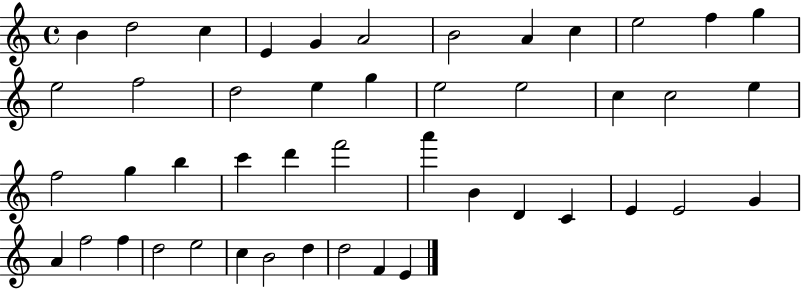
{
  \clef treble
  \time 4/4
  \defaultTimeSignature
  \key c \major
  b'4 d''2 c''4 | e'4 g'4 a'2 | b'2 a'4 c''4 | e''2 f''4 g''4 | \break e''2 f''2 | d''2 e''4 g''4 | e''2 e''2 | c''4 c''2 e''4 | \break f''2 g''4 b''4 | c'''4 d'''4 f'''2 | a'''4 b'4 d'4 c'4 | e'4 e'2 g'4 | \break a'4 f''2 f''4 | d''2 e''2 | c''4 b'2 d''4 | d''2 f'4 e'4 | \break \bar "|."
}